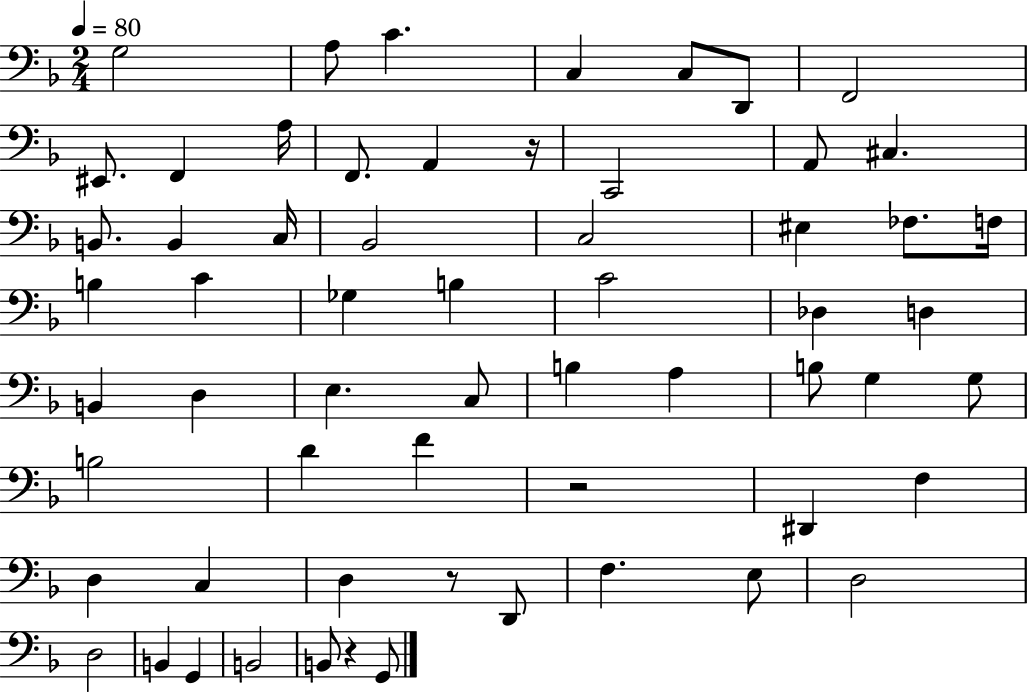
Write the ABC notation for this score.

X:1
T:
M:2/4
L:1/8
Q:1/4=80
K:F clef=bass
G,4 | A, C3 | C,2 C, D,, | F,,4 |
^E,,3/2 F,,2 A,/2 | F,,3/2 A,,2 z/2 | C,,4 | A,, ^C,3 |
=B,,3/2 =B,,2 C,/2 | B,,4 | C,4 | ^E,2 _F,3/2 =F,/2 |
=B,2 C2 | _G,2 =B,2 | C4 | _D,2 =D,2 |
=B,,2 D,2 | E,3 C, | =B,2 A,2 | =B, G,2 G, |
=B,4 | D2 F2 | z4 | ^D,,2 F,2 |
D,2 C,2 | D,2 z D,, | F,3 E, | D,4 |
D,4 | =B,,2 G,,2 | =B,,4 | =B,, z2 G,, |]